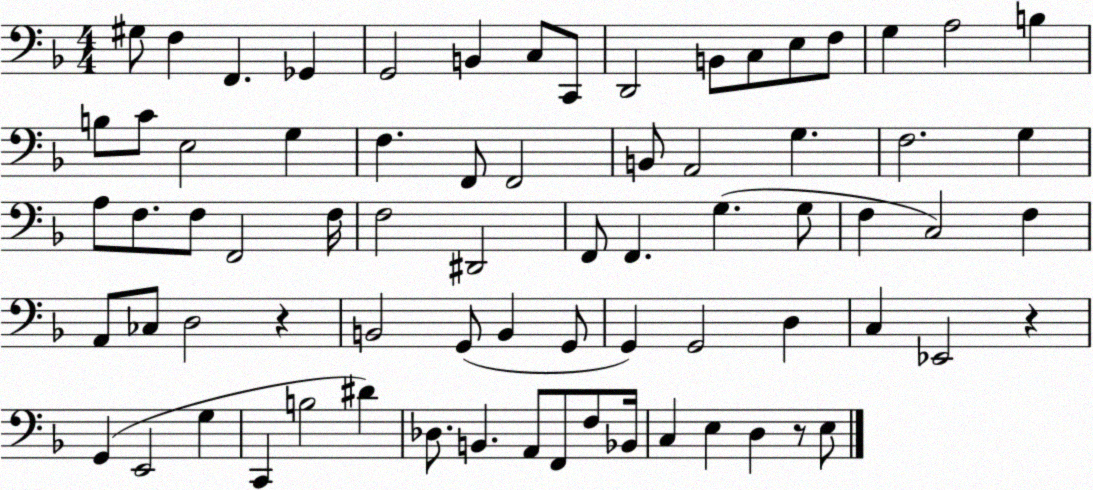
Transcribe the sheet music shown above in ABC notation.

X:1
T:
M:4/4
L:1/8
K:F clef=bass
^G, F,2 F,,3 _G,,2 | G,,4 =B,,2 C, C,, | D,,4 =B,, C, E, F, | G,2 A,4 =B,2 |
=B, C E,4 G,2 | F,3 F,, F,,4 | =B,, A,,4 G,3 | F,6 G,2 |
A, F,3/2 F, F,,4 F,/2 | F,4 ^D,,4 | F,, F,,3 (G,3 G, | F,2 C,4) F,2 |
A,, _C, D,4 z2 | =B,,4 (G,, =B,,2 G,, | G,,2) G,,4 D,2 | C,2 _E,,4 z2 |
(G,,2 E,,4 G,2 | C,,2 =B,4 ^D2) | _D,3/2 =B,,3 A,, F,, F, _B,,/2 | C,2 E,2 D,2 z E, |]